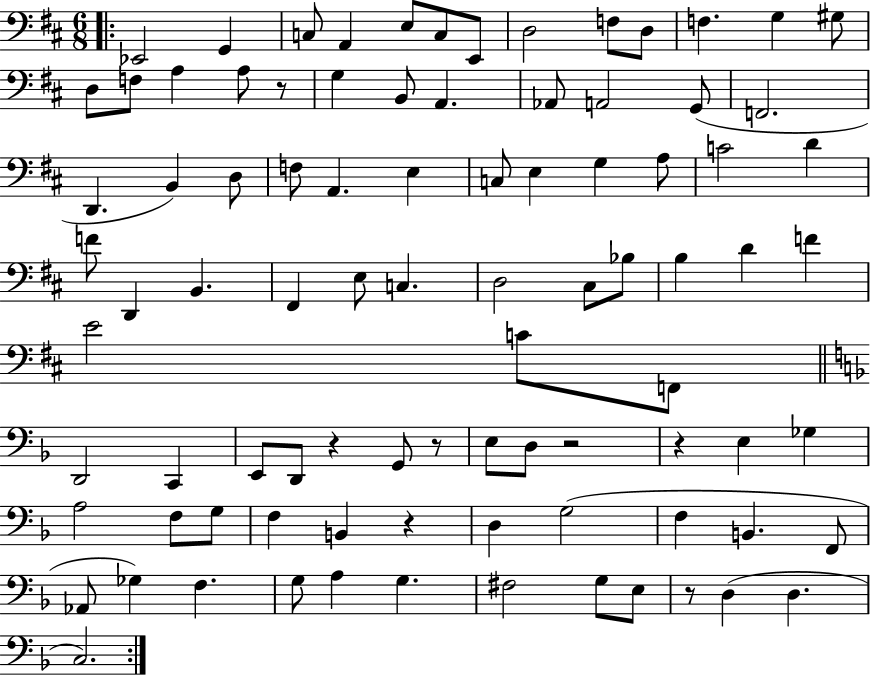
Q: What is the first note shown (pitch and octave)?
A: Eb2